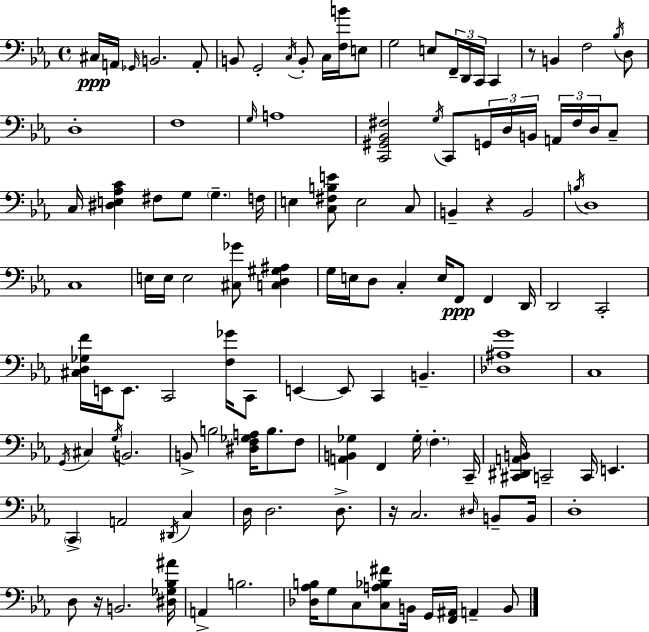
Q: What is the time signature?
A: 4/4